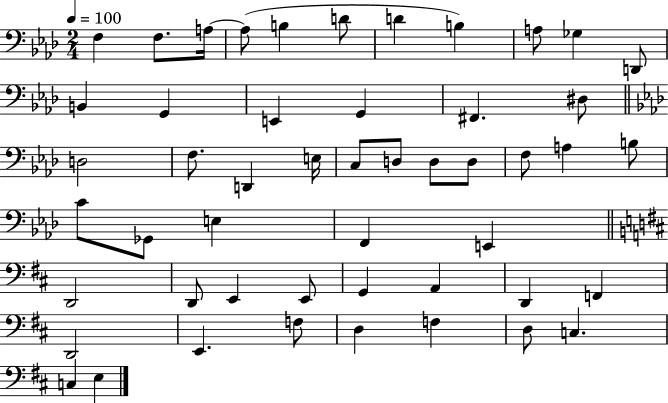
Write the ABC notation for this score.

X:1
T:
M:2/4
L:1/8
Q:1/4=100
K:Ab clef=bass
F,2 F,3/2 =A,/2- | (=A, =B,2 =D | =D2 =B,2) | =A, _G,2 =D,, |
=B,,2 G,,2 | =E,,2 G,,2 | ^F,,3 ^D, ||
K:Fm clef=bass
=D,4 | F,3/2 =D,,2 =E,/2 | C, =D, =D, =D, | F, =A,2 =B, |
C _G,, =E,2 | F,,2 =E,,2 ||
K:D clef=bass
D,,4 | D,, E,,2 E,, | G,,2 A,,2 | D,,2 =F,,2 |
D,,4 | E,,3 =F, | D,2 =F,2 | D, =C,3 |
=C,2 E,2 |]